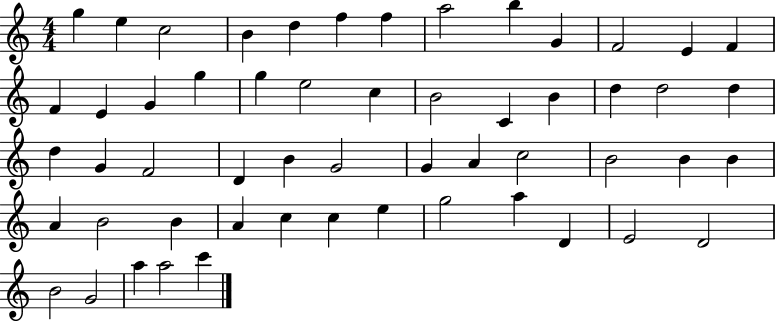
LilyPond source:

{
  \clef treble
  \numericTimeSignature
  \time 4/4
  \key c \major
  g''4 e''4 c''2 | b'4 d''4 f''4 f''4 | a''2 b''4 g'4 | f'2 e'4 f'4 | \break f'4 e'4 g'4 g''4 | g''4 e''2 c''4 | b'2 c'4 b'4 | d''4 d''2 d''4 | \break d''4 g'4 f'2 | d'4 b'4 g'2 | g'4 a'4 c''2 | b'2 b'4 b'4 | \break a'4 b'2 b'4 | a'4 c''4 c''4 e''4 | g''2 a''4 d'4 | e'2 d'2 | \break b'2 g'2 | a''4 a''2 c'''4 | \bar "|."
}